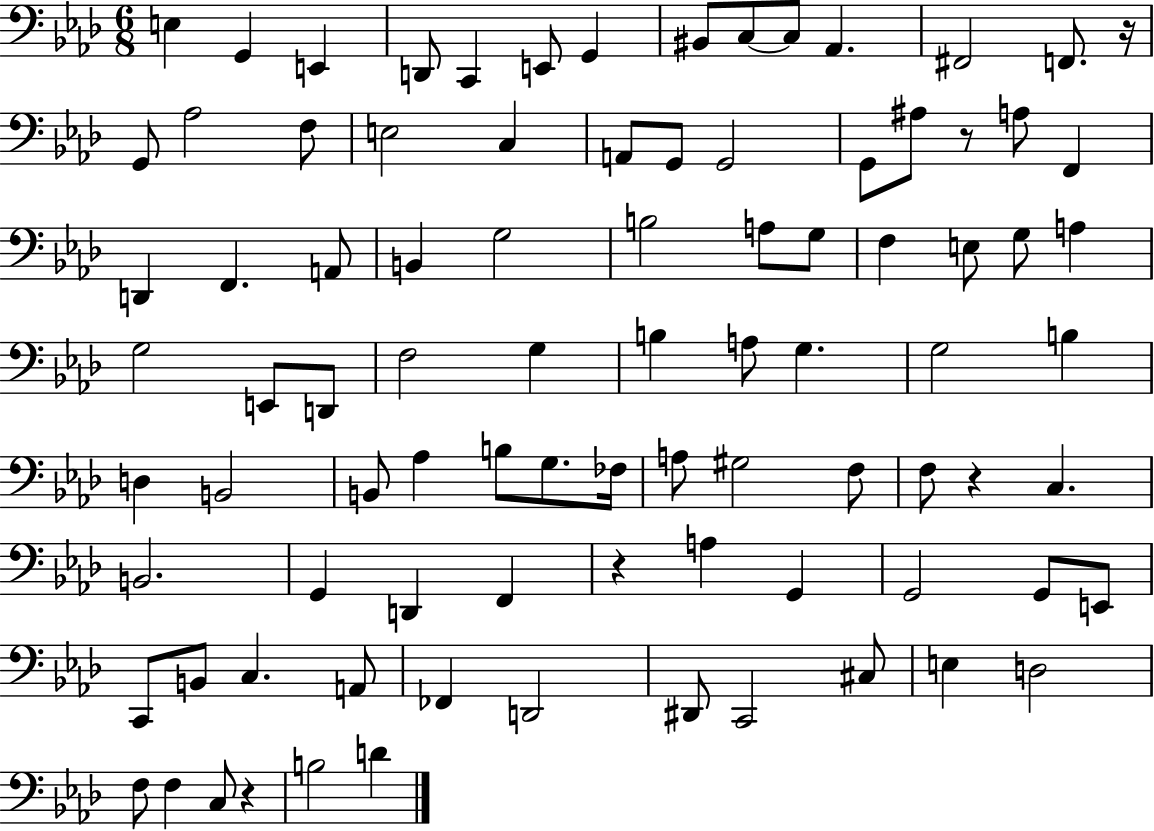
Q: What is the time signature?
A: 6/8